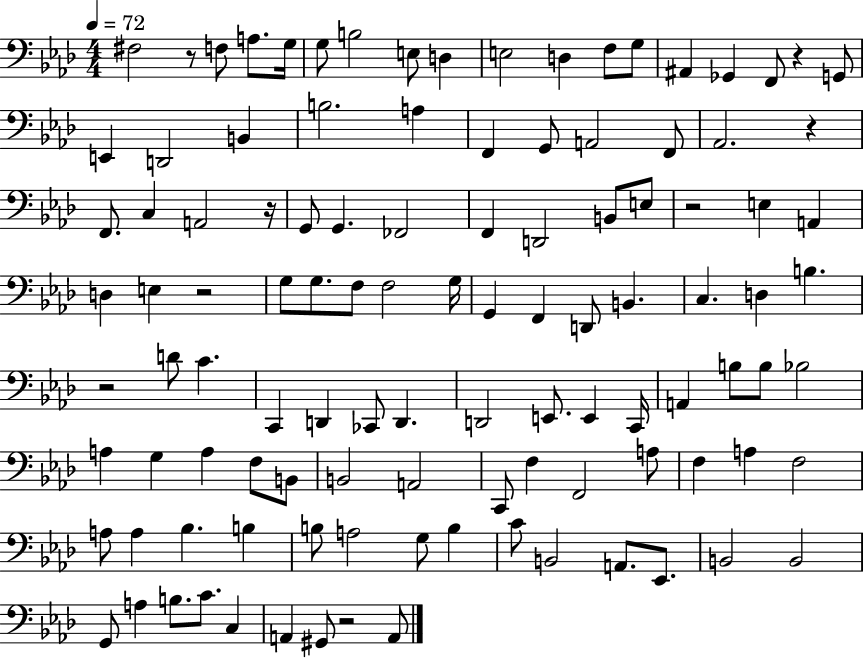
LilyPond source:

{
  \clef bass
  \numericTimeSignature
  \time 4/4
  \key aes \major
  \tempo 4 = 72
  fis2 r8 f8 a8. g16 | g8 b2 e8 d4 | e2 d4 f8 g8 | ais,4 ges,4 f,8 r4 g,8 | \break e,4 d,2 b,4 | b2. a4 | f,4 g,8 a,2 f,8 | aes,2. r4 | \break f,8. c4 a,2 r16 | g,8 g,4. fes,2 | f,4 d,2 b,8 e8 | r2 e4 a,4 | \break d4 e4 r2 | g8 g8. f8 f2 g16 | g,4 f,4 d,8 b,4. | c4. d4 b4. | \break r2 d'8 c'4. | c,4 d,4 ces,8 d,4. | d,2 e,8. e,4 c,16 | a,4 b8 b8 bes2 | \break a4 g4 a4 f8 b,8 | b,2 a,2 | c,8 f4 f,2 a8 | f4 a4 f2 | \break a8 a4 bes4. b4 | b8 a2 g8 b4 | c'8 b,2 a,8. ees,8. | b,2 b,2 | \break g,8 a4 b8. c'8. c4 | a,4 gis,8 r2 a,8 | \bar "|."
}